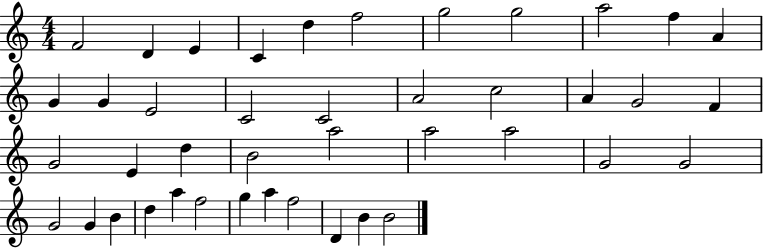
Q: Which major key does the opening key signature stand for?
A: C major